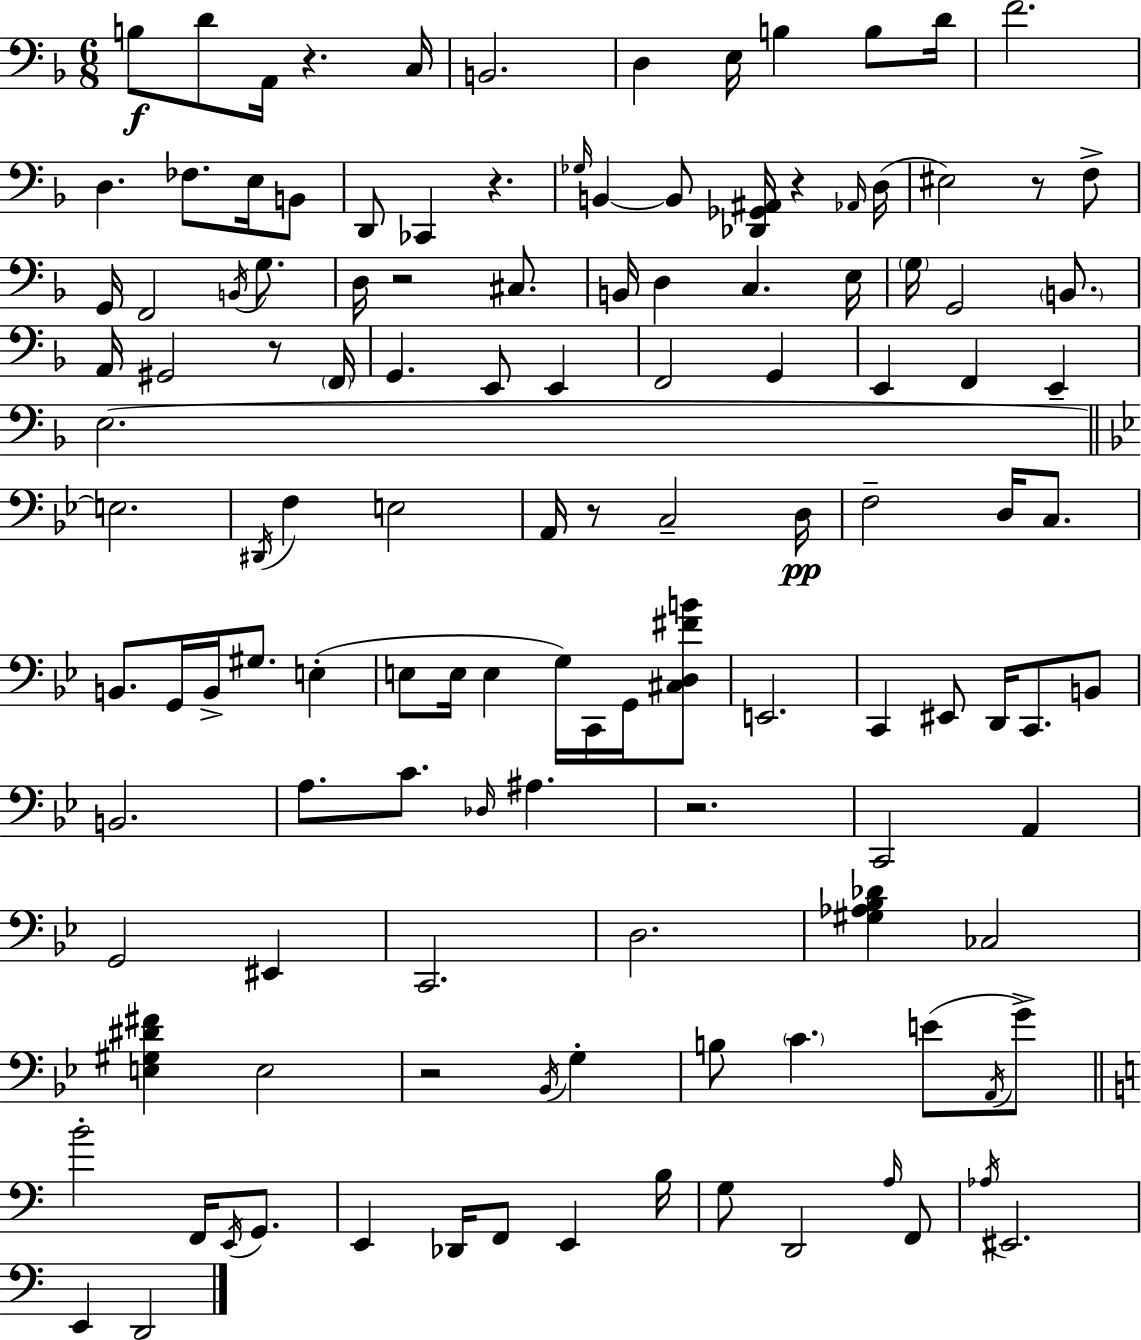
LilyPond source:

{
  \clef bass
  \numericTimeSignature
  \time 6/8
  \key d \minor
  b8\f d'8 a,16 r4. c16 | b,2. | d4 e16 b4 b8 d'16 | f'2. | \break d4. fes8. e16 b,8 | d,8 ces,4 r4. | \grace { ges16 } b,4~ b,8 <des, ges, ais,>16 r4 \grace { aes,16 }( d16 | eis2) r8 f8-> | \break g,16 f,2 \acciaccatura { b,16 } g8. | d16 r2 cis8. | b,16 d4 c4. e16 | \parenthesize g16 g,2 \parenthesize b,8. | \break a,16 gis,2 r8 \parenthesize f,16 | g,4. e,8 e,4 | f,2 g,4 | e,4 f,4 e,4-- | \break e2.~ | \bar "||" \break \key bes \major e2. | \acciaccatura { dis,16 } f4 e2 | a,16 r8 c2-- d16\pp | f2-- d16 c8. | \break b,8. g,16 b,16-> gis8. e4-.( | e8 e16 e4 g16) c,16 g,16 <cis d fis' b'>8 | e,2. | c,4 eis,8 d,16 c,8. b,8 | \break b,2. | a8. c'8. \grace { des16 } ais4. | r2. | c,2 a,4 | \break g,2 eis,4 | c,2. | d2. | <gis aes bes des'>4 ces2 | \break <e gis dis' fis'>4 e2 | r2 \acciaccatura { bes,16 } g4-. | b8 \parenthesize c'4. e'8( \acciaccatura { a,16 } g'8->) | \bar "||" \break \key c \major b'2-. f,16 \acciaccatura { e,16 } g,8. | e,4 des,16 f,8 e,4 b16 | g8 d,2 \grace { a16 } f,8 | \acciaccatura { aes16 } eis,2. | \break e,4 d,2 | \bar "|."
}